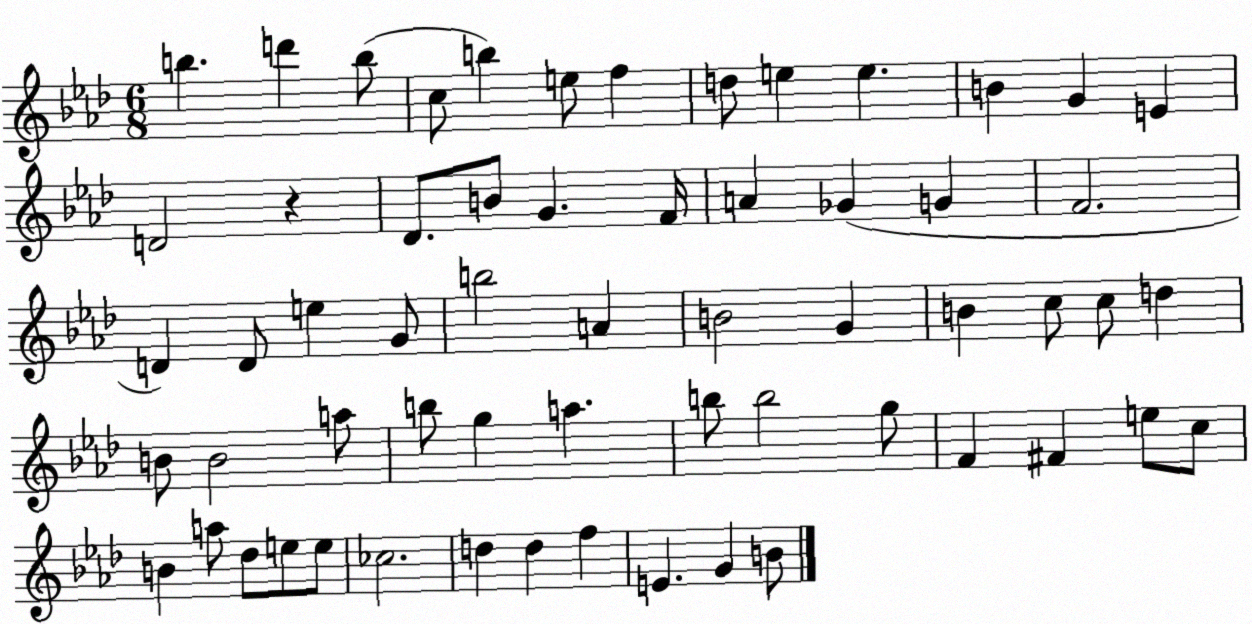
X:1
T:
M:6/8
L:1/8
K:Ab
=b3 =d'2 (=b | c =b2) =e f2 | =d =e2 =e3 | =B2 G2 =E2 |
=D4 z2 | D3/2 =B G3 F/2 | =A2 (_G2 =G2 | F6 |
=D2) =D =e2 G | =b4 =A2 | =B4 G2 | =B2 c c =d2 |
=B =B4 =a | =b g2 =a3 | =b =b4 g | F2 ^F2 =e c |
=B2 =a d =e =e | _c6 | =d2 =d2 f2 | =E3 G2 =B |]